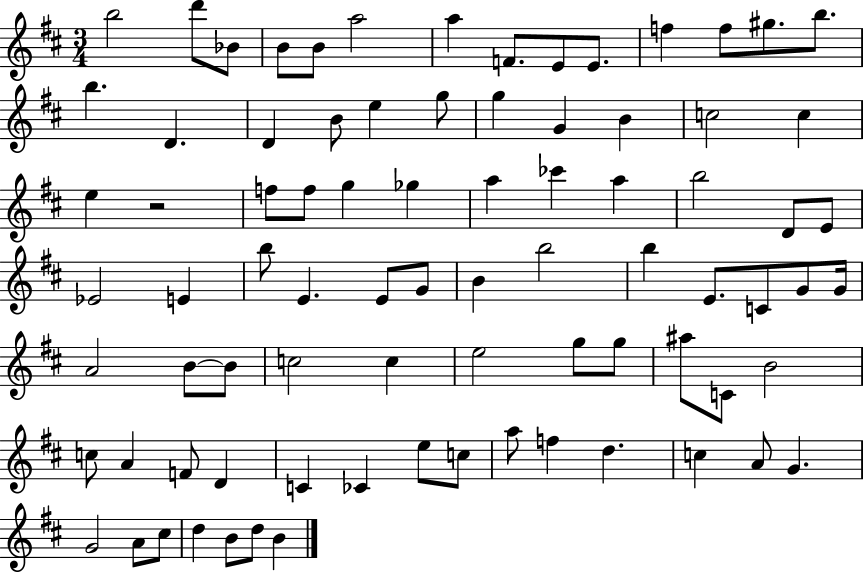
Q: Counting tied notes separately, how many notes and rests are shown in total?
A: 82